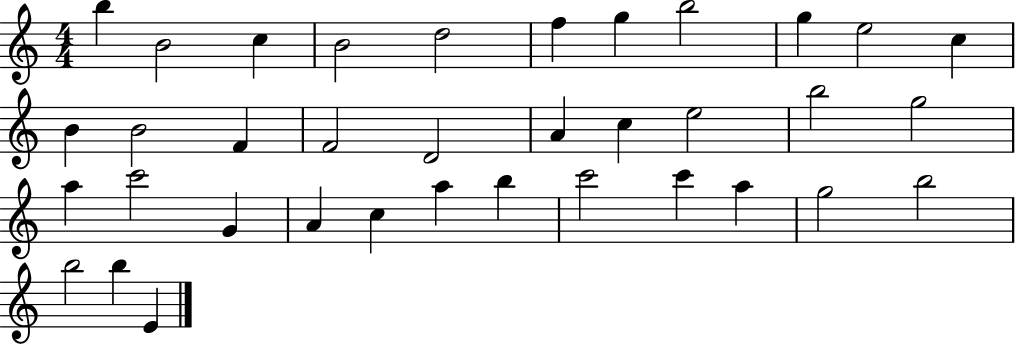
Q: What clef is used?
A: treble